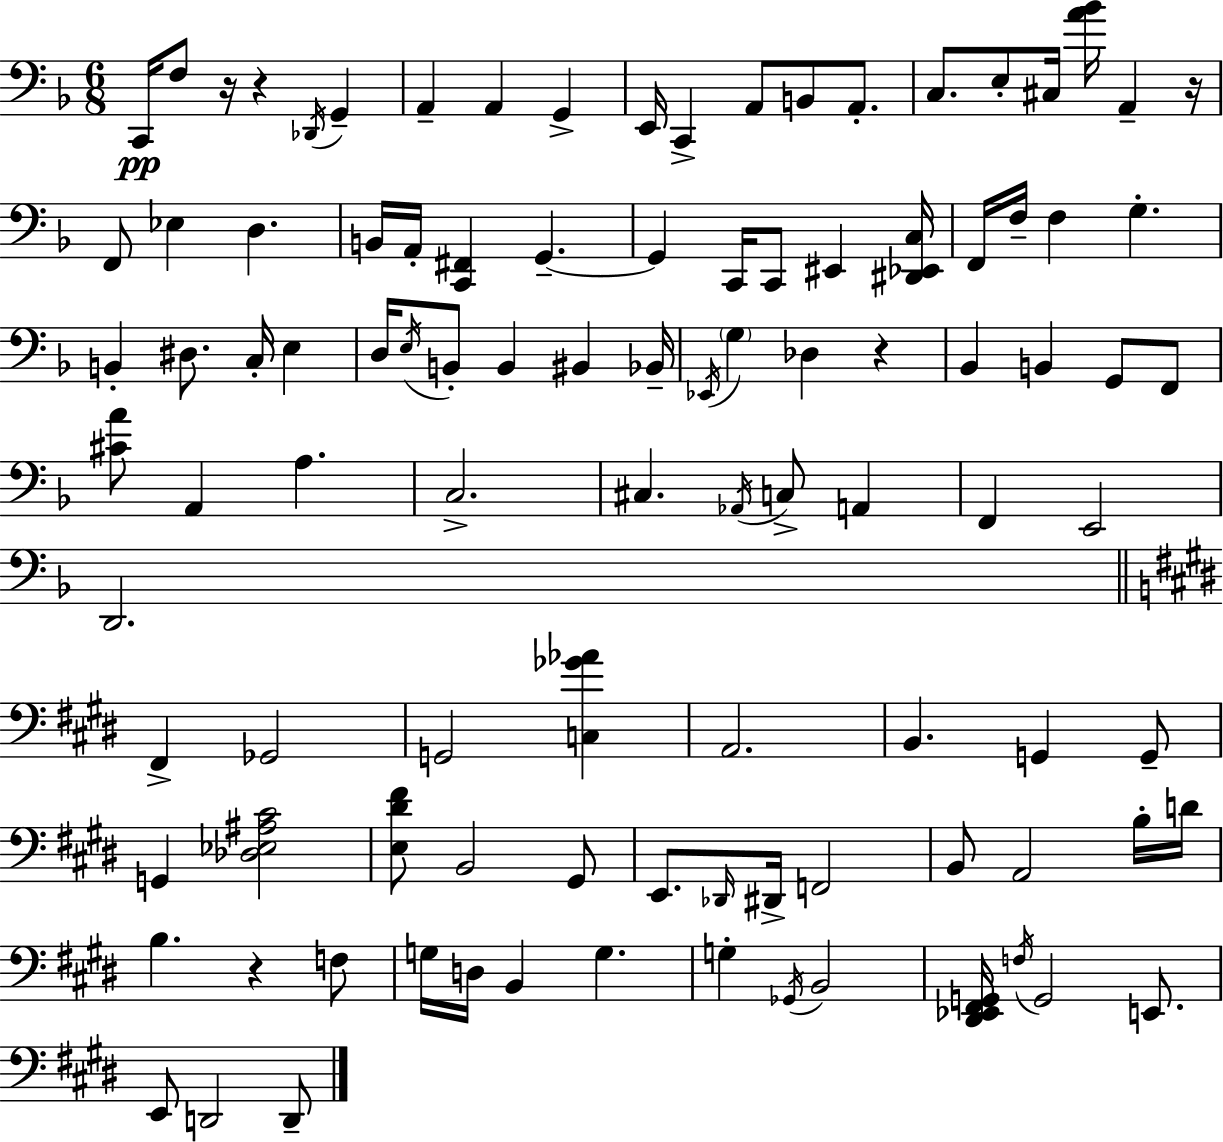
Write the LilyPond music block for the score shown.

{
  \clef bass
  \numericTimeSignature
  \time 6/8
  \key f \major
  c,16\pp f8 r16 r4 \acciaccatura { des,16 } g,4-- | a,4-- a,4 g,4-> | e,16 c,4-> a,8 b,8 a,8.-. | c8. e8-. cis16 <a' bes'>16 a,4-- r16 | \break f,8 ees4 d4. | b,16 a,16-. <c, fis,>4 g,4.--~ | g,4 c,16 c,8 eis,4 <dis, ees, c>16 | f,16 f16-- f4 g4.-. | \break b,4-. dis8. c16-. e4 | d16 \acciaccatura { e16 } b,8-. b,4 bis,4 bes,16-- | \acciaccatura { ees,16 } \parenthesize g4 des4 r4 | bes,4 b,4 g,8 f,8 | \break <cis' a'>8 a,4 a4. | c2.-> | cis4. \acciaccatura { aes,16 } c8-> a,4 | f,4 e,2 | \break d,2. | \bar "||" \break \key e \major fis,4-> ges,2 | g,2 <c ges' aes'>4 | a,2. | b,4. g,4 g,8-- | \break g,4 <des ees ais cis'>2 | <e dis' fis'>8 b,2 gis,8 | e,8. \grace { des,16 } dis,16-> f,2 | b,8 a,2 b16-. d'16 | \break b4. r4 f8 | g16 d16 b,4 g4. | g4-. \acciaccatura { ges,16 } b,2 | <dis, ees, fis, g,>16 \acciaccatura { f16 } g,2 e,8. | \break e,8 d,2 d,8-- | \bar "|."
}